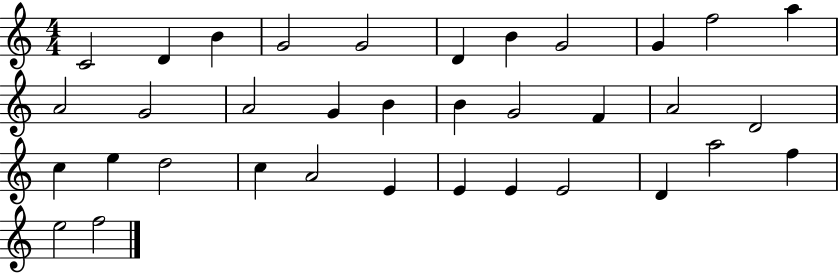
X:1
T:
M:4/4
L:1/8
K:C
C4 D2 B2 | G4 G4 | D2 B2 G4 | G2 f4 a2 |
A4 G4 | A4 G2 B2 | B2 G4 F2 | A4 D4 |
c2 e2 d4 | c2 A4 E2 | E2 E2 E4 | D2 a4 f2 |
e4 f4 |]